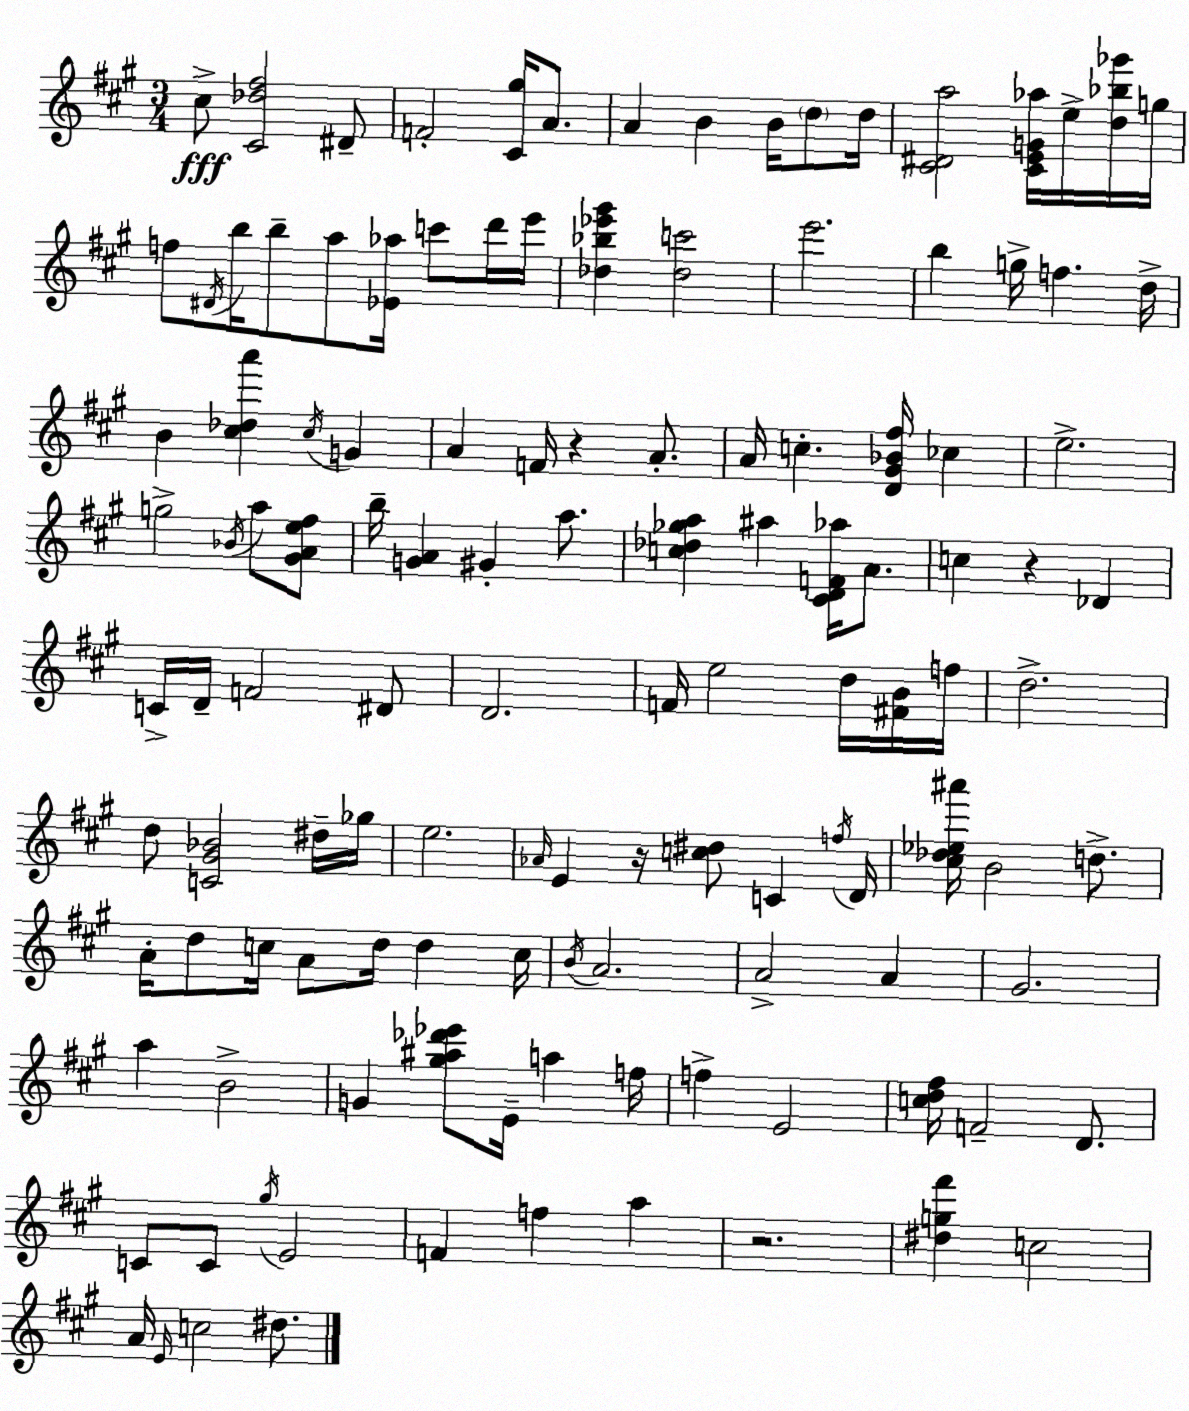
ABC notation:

X:1
T:
M:3/4
L:1/8
K:A
!fff!!accent!c [C_df]4 !tenuto!^D | .=F4 [Cg]/2 A3/2 | A2 B2 B/2 d d/2 | [C^Da]4 [CE=G_a]/2 !accent!e/2 [=d_b_g']/2 =g/2 |
=f {/^D/2} b/2 !tenuto!b a [_E_a]/2 =c' =d'/2 =e'/2 | [_d_b_e'g']2 [_d=c']4 | e'6 | b2 !accent!=g/2 =f3 !accent!d/2 |
B2 [c_da']2 {/c/2} =G2 | A2 =F/2 z2 .A3/2 | A/2 .=c3 [DG_Bf]/2 _c2 | !accent!e6 |
!accent!=g4 {/_B/2} a [^GAef] | !tenuto!b/2 [=GA]2 .^G2 a3/2 | [=c_d_ga]2 ^a2 [^C=D=F_a]/2 =A3/2 | =c2 z2 _D2 |
!accent!=C/2 !tenuto!D/2 =F4 ^D | D6 | =F/2 e4 d/2 [^FB]/2 =f/2 | !accent!d6 |
d [=CG_B]4 !tenuto!^d/2 _g/2 | e6 | {_A/2} E2 z/2 [=c^d] =C2 {/=f/2} =D/2 | [c_d_e^a']/2 B4 !accent!=d3/2 |
.A/2 d =c/2 A d/2 d2 =c/2 | {/B/2} A6 | !accent!A4 A2 | G6 |
a2 !accent!B4 | =G2 [^g^a_d'_e'] !tenuto!=E/2 =a2 =f/2 | !accent!=f2 E4 | [=cdf]/2 !tenuto!=F4 D3/2 |
=C =C {/g/2} E4 | =F2 =f2 a2 | z6 | [^d=gf']2 =c4 |
A/2 {E/2} =c4 ^d3/2 |]